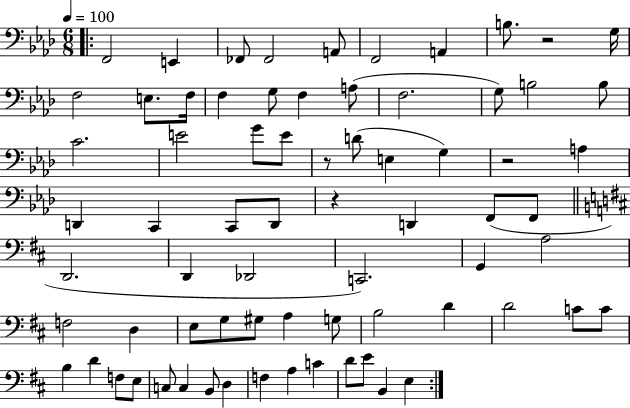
{
  \clef bass
  \numericTimeSignature
  \time 6/8
  \key aes \major
  \tempo 4 = 100
  \repeat volta 2 { \bar ".|:" f,2 e,4 | fes,8 fes,2 a,8 | f,2 a,4 | b8. r2 g16 | \break f2 e8. f16 | f4 g8 f4 a8( | f2. | g8) b2 b8 | \break c'2. | e'2 g'8 e'8 | r8 d'8( e4 g4) | r2 a4 | \break d,4 c,4 c,8 d,8 | r4 d,4 f,8( f,8 | \bar "||" \break \key d \major d,2. | d,4 des,2 | c,2.) | g,4 a2 | \break f2 d4 | e8 g8 gis8 a4 g8 | b2 d'4 | d'2 c'8 c'8 | \break b4 d'4 f8 e8 | c8 c4 b,8 d4 | f4 a4 c'4 | d'8 e'8 b,4 e4 | \break }
}